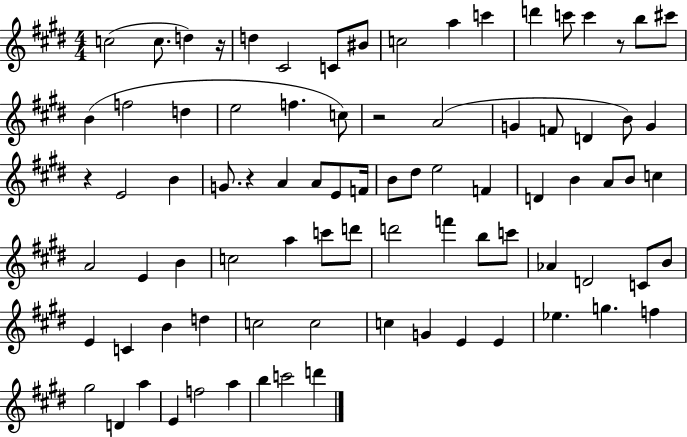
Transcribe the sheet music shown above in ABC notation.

X:1
T:
M:4/4
L:1/8
K:E
(=c4 =c3/2 =d2) z/2 | =d2 C4 =C ^B | =c4 a2 =c'2 | =d'2 =c' =c'2 z b ^c' |
(B2 =f4 =d2 | e4 =f3 =c) | z4 (A4 | =G2 =F =D2 B) =G2 |
z2 E4 B2 | =G3/2 z2 A2 A E =F/2 | B d e4 =F2 | =D2 B2 A B =c2 |
A4 E2 B2 | =c4 a2 =c' =d' | =d'4 =f'2 b =c' | _A2 =D4 =C B |
E2 =C2 B2 =d2 | =c4 =c4 | =c2 =G2 E2 E2 | _e3 =g3 =f2 |
g4 =D2 a2 | E2 =f4 a2 | b2 =c'4 =d'2 |]